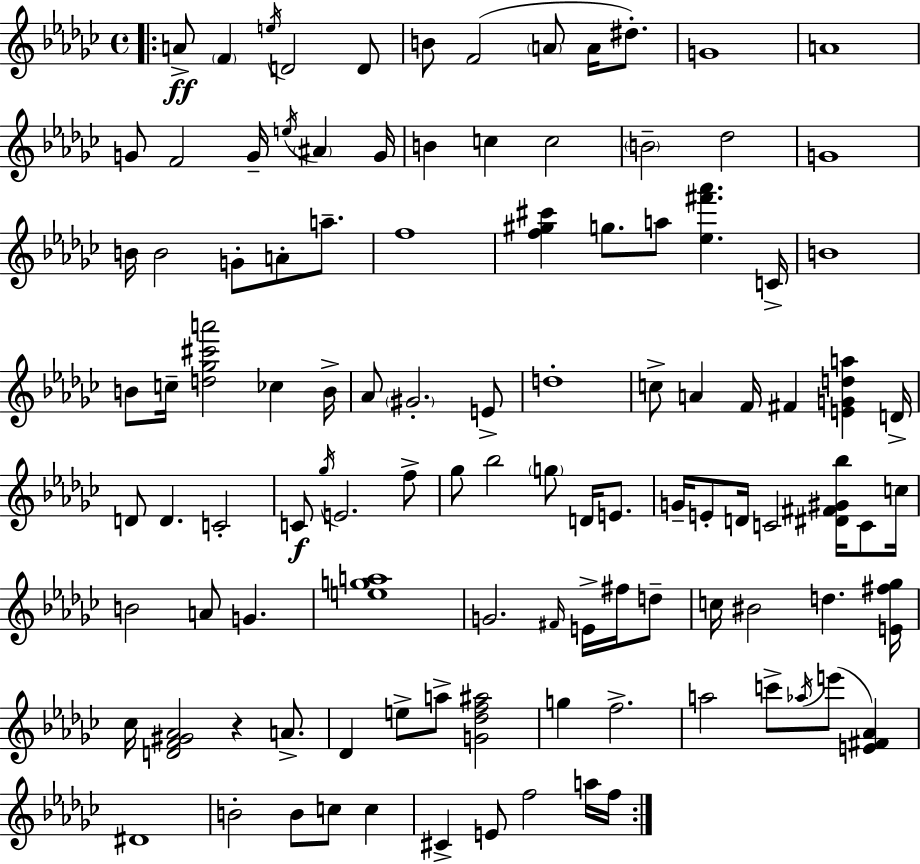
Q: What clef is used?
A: treble